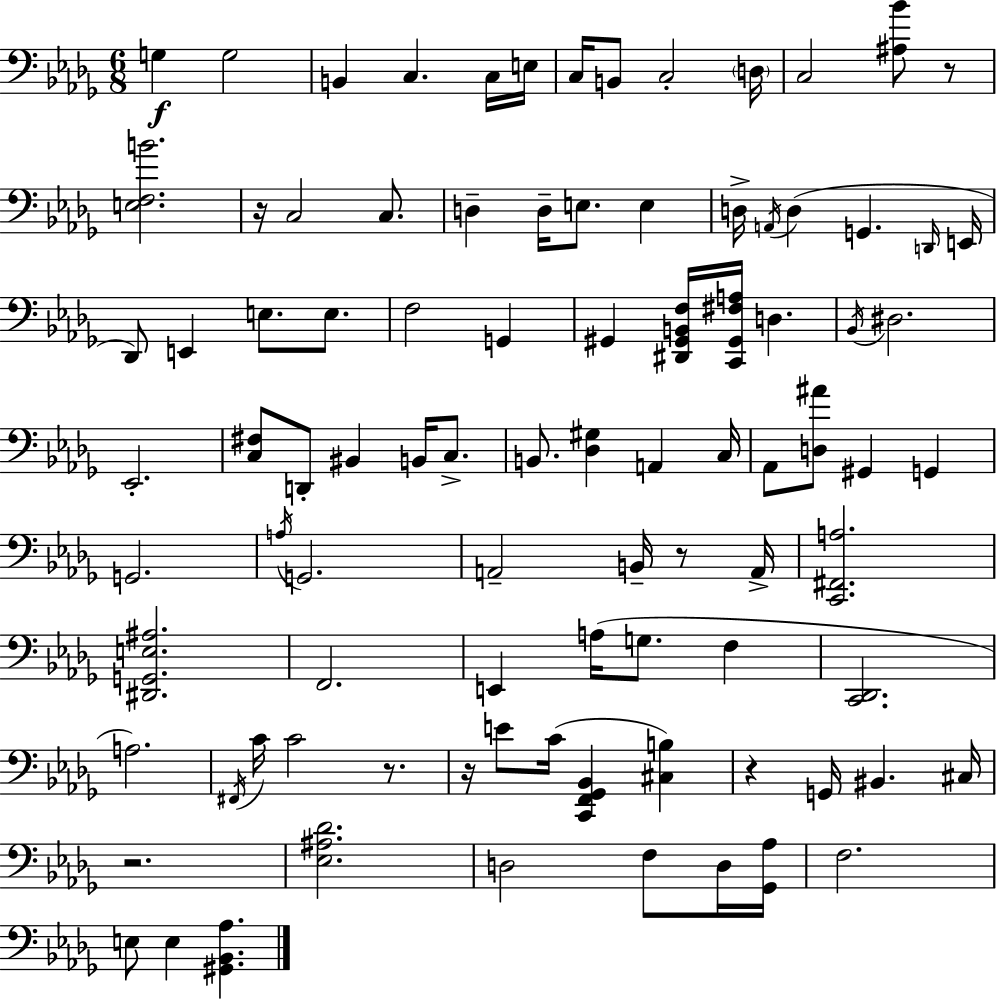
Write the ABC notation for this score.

X:1
T:
M:6/8
L:1/8
K:Bbm clef=bass
!f!=G,2 =G,4 | =B,,2 C,3 C,/2 =E,/2 | C,/2 =B,, .C,4 =D,/2 | C,4 [^A,B] z |
[=E,F,=B]6 | z/2 C,4 C,3/2 | !tenuto!=D,2 !tenuto!=D,/2 =E,3/2 =E,2 | !accent!=D,/2 {/=A,,/2} (=D,2 =G,,3 {=D,,/2} =E,,/2 |
D,,) =E,,2 =E,3/2 =E,3/2 | F,4 =G,,2 | ^G,,2 [^D,,^G,,=B,,F,]/2 [C,,^G,,^F,=A,]/2 =D,3 | {/B,,/2} ^D,6 |
.E,,6 | [C,^F,] .=D,, ^B,,2 =B,,/2 !accent!C,3/2 | =B,,3/2 [D,^G,]2 =A,,2 C,/2 | A,, [=D,^A] ^G,,2 =G,,2 |
=G,,6 | {/=A,/2} =G,,6 | !tenuto!=A,,4 !tenuto!=B,,/2 z !accent!=A,,/2 | [C,,^F,,=A,]6 |
[^D,,=G,,=E,^A,]6 | F,,6 | =E,,2 (=A,/2 =G,3/2 F,2 | [C,,D,,]6 |
=A,6) | {/^F,,/2} C/2 C4 z3/2 | z/2 =E (C/2 [C,,F,,G,,B,,]2 [^C,=B,]2) | z2 =G,,/2 ^B,,3 ^C,/2 |
z6 | [E,^A,D]6 | =D,4 F, =D,/2 [G,,A,]/2 | F,6 |
=E, =E,2 [^G,,B,,A,]3 |]